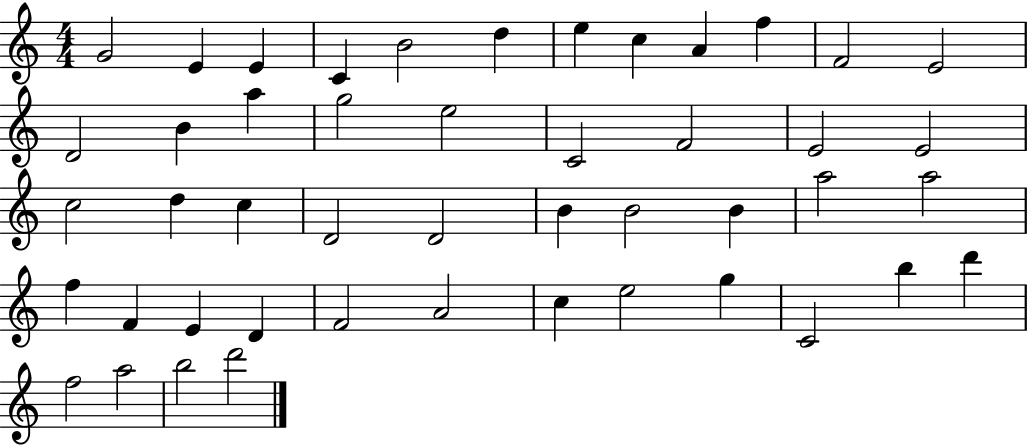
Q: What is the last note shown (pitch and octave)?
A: D6